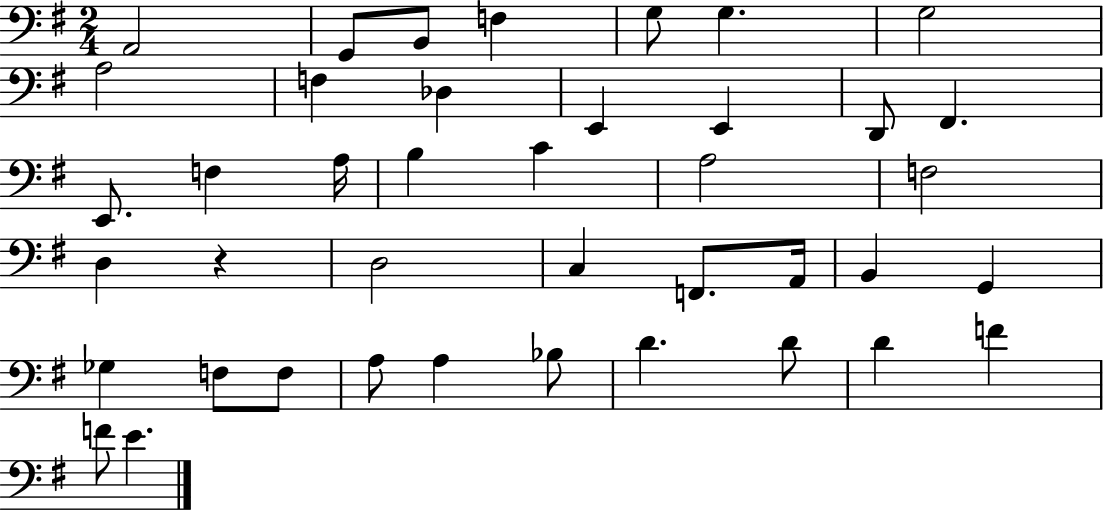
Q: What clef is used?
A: bass